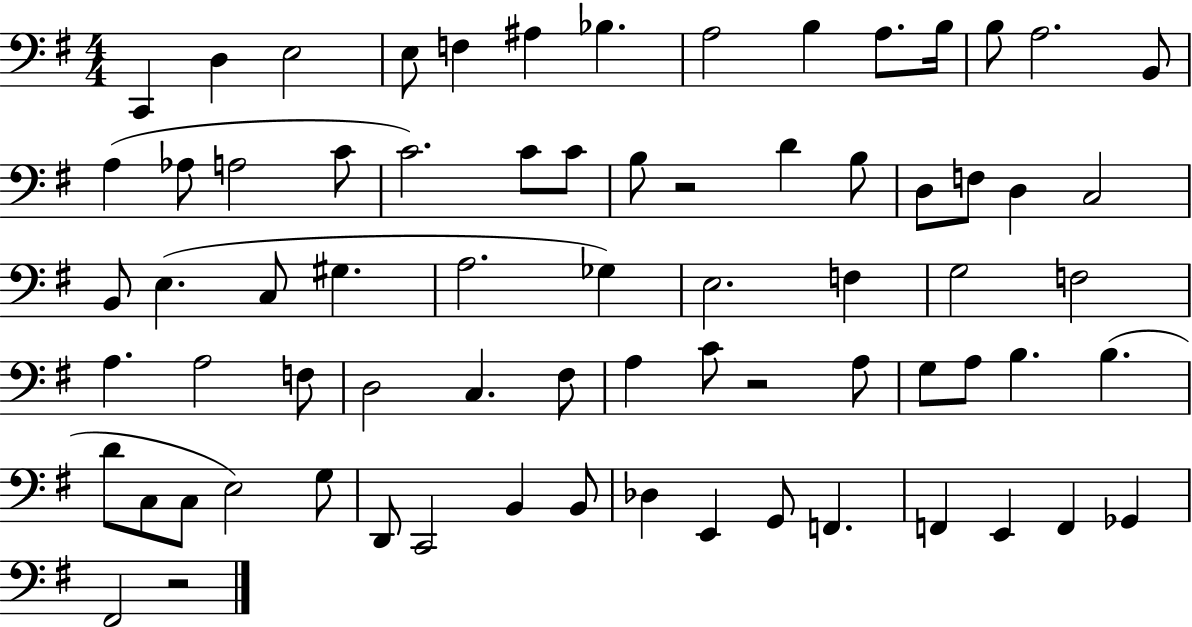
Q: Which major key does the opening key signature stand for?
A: G major